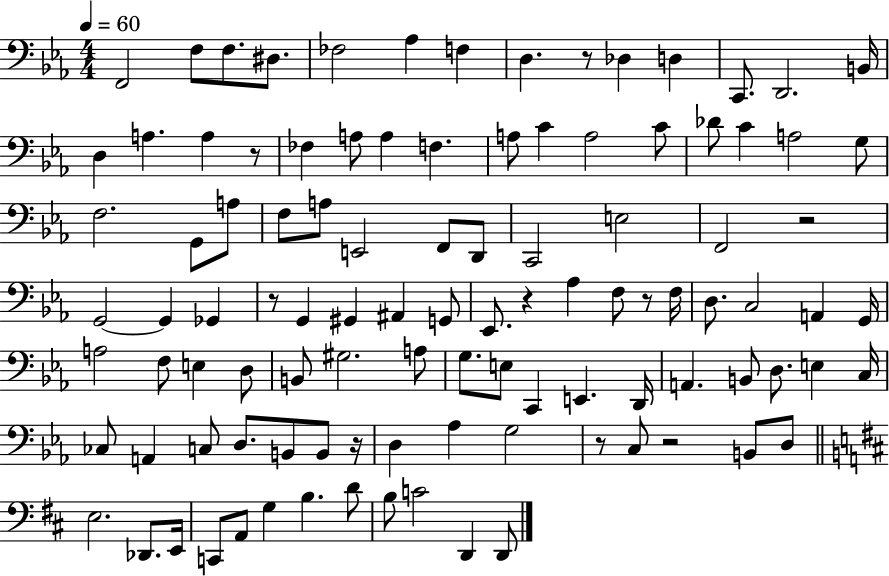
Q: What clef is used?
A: bass